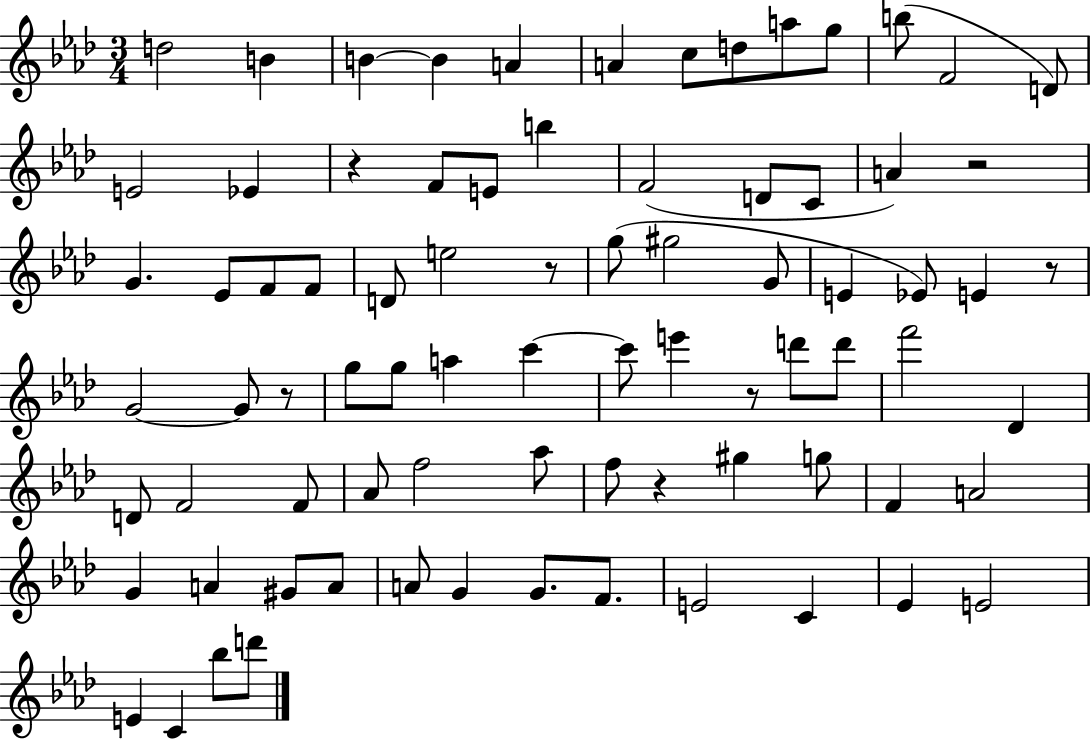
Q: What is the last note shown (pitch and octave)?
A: D6